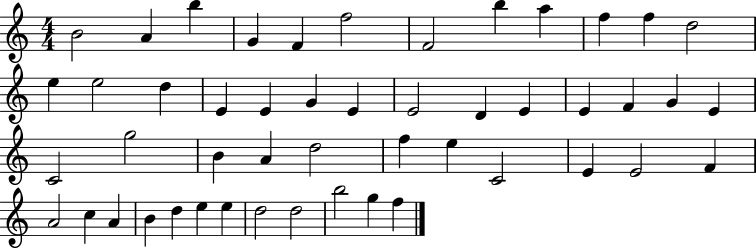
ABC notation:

X:1
T:
M:4/4
L:1/8
K:C
B4 A2 b2 | G2 F2 f4 | F4 b2 a2 | f2 f2 d4 |
e2 e4 d2 | E2 E2 G2 E2 | E4 D2 E2 | E2 F2 G2 E2 |
C4 g4 | B2 A2 d4 | f2 e2 C4 | E2 E4 F2 |
A4 c2 A2 | B2 d2 e2 e2 | d4 d4 | b4 g2 f2 |]